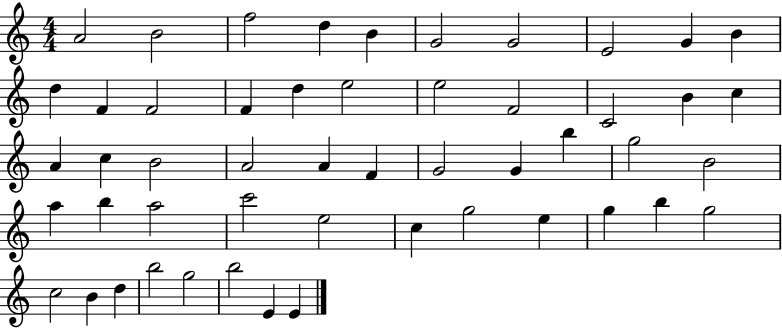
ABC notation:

X:1
T:
M:4/4
L:1/8
K:C
A4 B4 | f4 d2 B2 | G4 G4 | E4 G2 B2 |
d2 F2 F4 | F2 d2 e4 | e4 F4 | C4 B2 c2 |
A2 c2 B4 | A4 A2 F2 | G4 G2 b2 | g4 B4 |
a2 b2 a4 | c'4 e4 | c2 g4 e2 | g2 b2 g4 |
c4 B2 d2 | b4 g4 | b4 E2 E2 |]